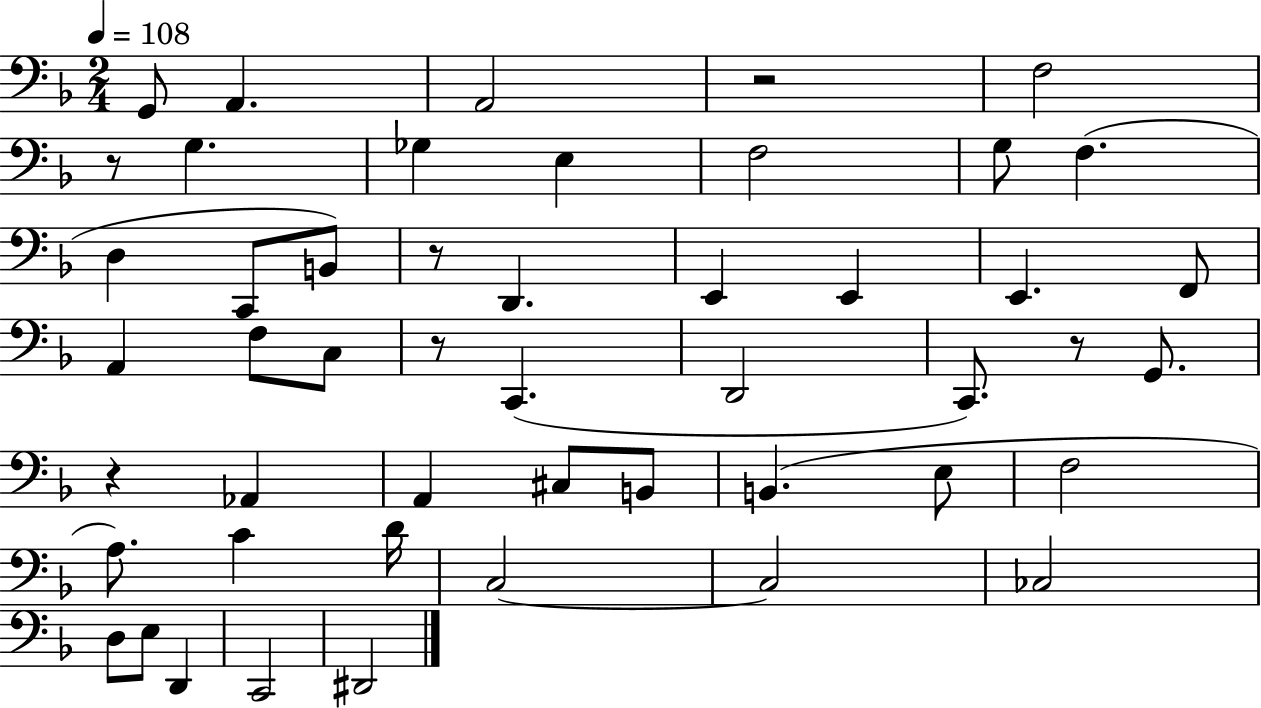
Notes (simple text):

G2/e A2/q. A2/h R/h F3/h R/e G3/q. Gb3/q E3/q F3/h G3/e F3/q. D3/q C2/e B2/e R/e D2/q. E2/q E2/q E2/q. F2/e A2/q F3/e C3/e R/e C2/q. D2/h C2/e. R/e G2/e. R/q Ab2/q A2/q C#3/e B2/e B2/q. E3/e F3/h A3/e. C4/q D4/s C3/h C3/h Cb3/h D3/e E3/e D2/q C2/h D#2/h